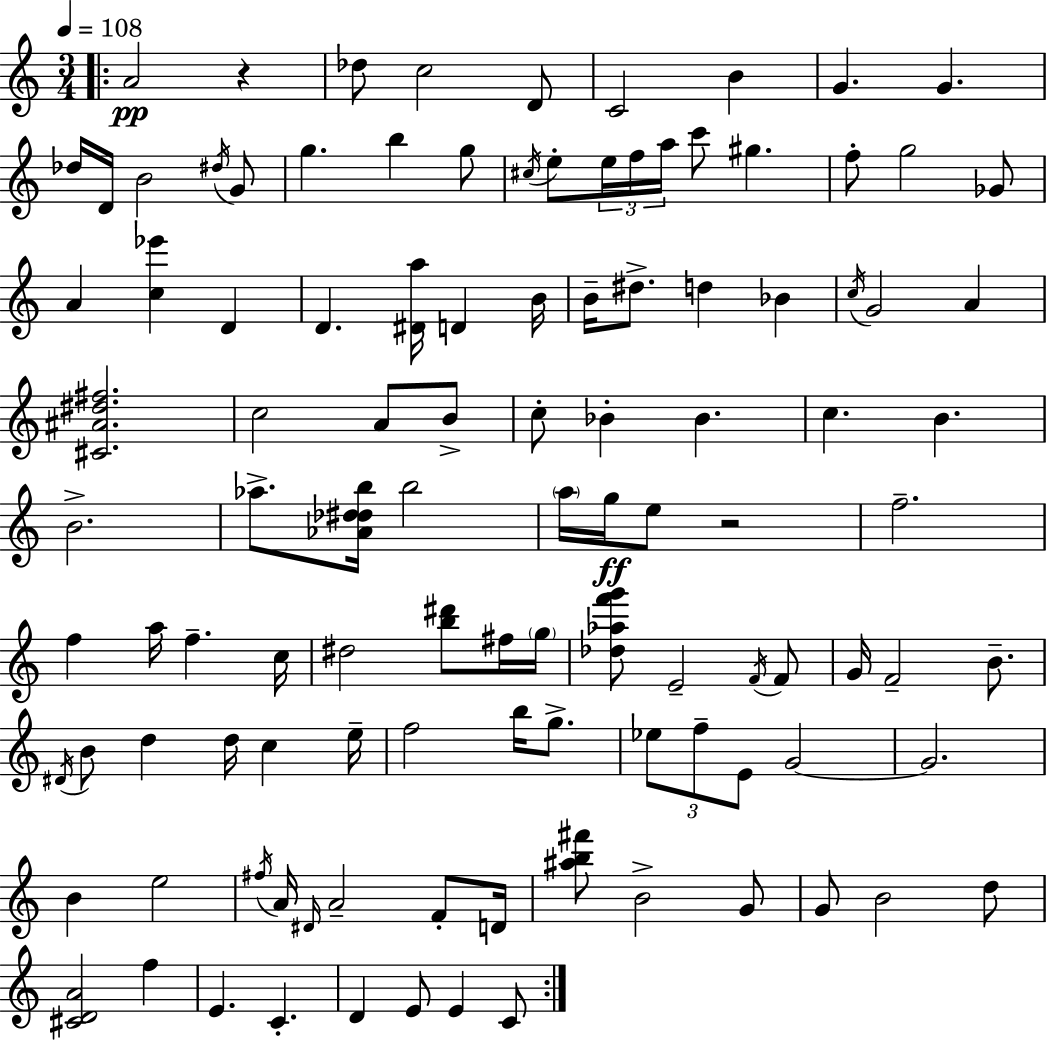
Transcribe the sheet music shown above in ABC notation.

X:1
T:
M:3/4
L:1/8
Q:1/4=108
K:C
|: !pp!A4 z2 | _d c4 =D | C4 B2 | G3 G3 |
_d/2 =D/2 B4 {/^d/2} G | g3 b2 g | {/^c/2} .e (3e/2 f/2 a/2 =c' ^g3 | .f g4 _G |
A2 [c_e']2 D2 | D3 [^Da]/2 =D2 B/2 | !tenuto!B/2 !accent!^d3/2 =d2 _B2 | {/c/2} G4 A2 |
[^C^A^d^f]6 | c4 A !accent!B | .c ._B2 _B3 | c3 B3 |
!accent!B6 | !accent!_a3/2 [_A^d_db]/2 b4 | a/2 !ff!g/2 e z4 | !tenuto!f6 |
f2 a/2 !tenuto!f3 c/2 | ^d4 [b^d'] ^f/2 g/2 | [_d_af'g'] !tenuto!E4 {/F/2} F | G/2 !tenuto!F4 !tenuto!B3/2 |
{/^D/2} B =d2 =d/2 c2 !tenuto!e/2 | f4 b/2 !accent!g3/2 | (3_e !tenuto!f =E G4- | G6 |
B2 e4 | {/^f/2} A/2 {^D/2} !tenuto!A4 .=F =D/2 | [^ab^f'] !accent!B4 G | G B4 d |
[^CDA]4 f2 | E3 .C3 | D2 E E2 C :|